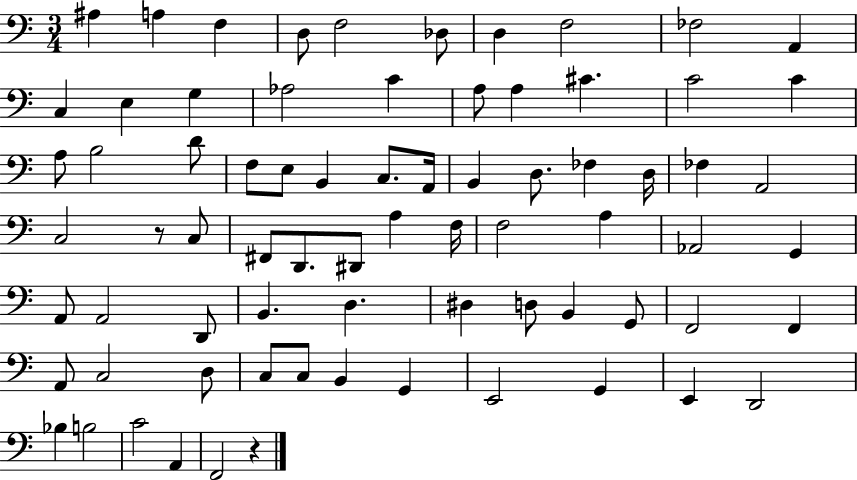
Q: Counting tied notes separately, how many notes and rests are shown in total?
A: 74